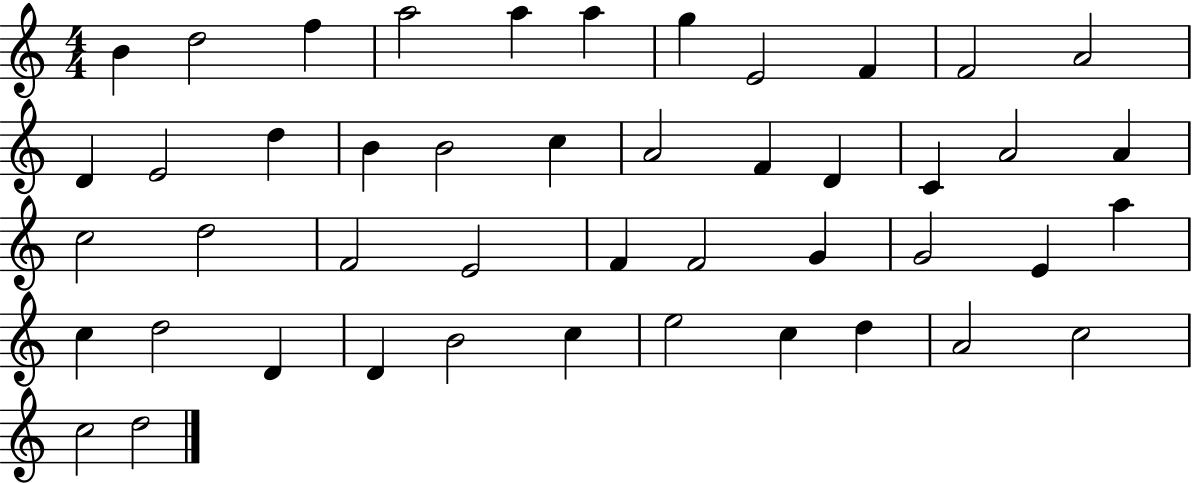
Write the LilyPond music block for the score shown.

{
  \clef treble
  \numericTimeSignature
  \time 4/4
  \key c \major
  b'4 d''2 f''4 | a''2 a''4 a''4 | g''4 e'2 f'4 | f'2 a'2 | \break d'4 e'2 d''4 | b'4 b'2 c''4 | a'2 f'4 d'4 | c'4 a'2 a'4 | \break c''2 d''2 | f'2 e'2 | f'4 f'2 g'4 | g'2 e'4 a''4 | \break c''4 d''2 d'4 | d'4 b'2 c''4 | e''2 c''4 d''4 | a'2 c''2 | \break c''2 d''2 | \bar "|."
}